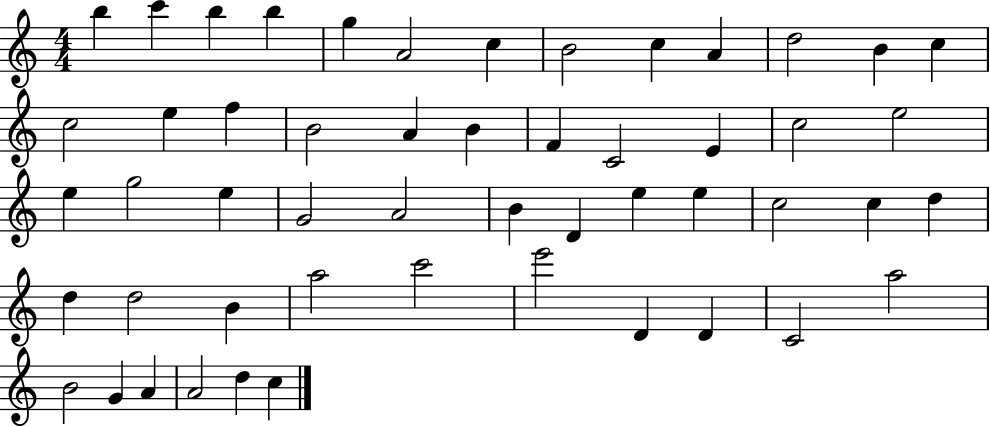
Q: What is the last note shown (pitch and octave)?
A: C5